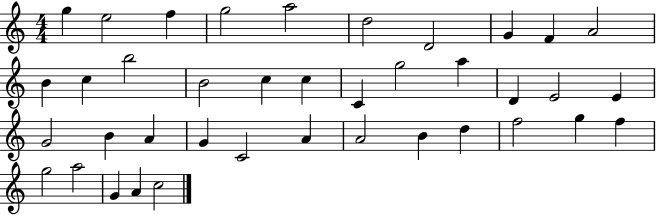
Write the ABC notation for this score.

X:1
T:
M:4/4
L:1/8
K:C
g2 e4 f2 | g4 a4 | d4 D4 | G2 F2 A4 |
B2 c2 b4 | B4 c2 c2 | C2 g4 a2 | D2 E4 E2 |
G4 B2 A2 | G2 C4 A2 | A4 B2 d2 | f4 g2 f2 |
g4 a4 | G2 A2 c4 |]